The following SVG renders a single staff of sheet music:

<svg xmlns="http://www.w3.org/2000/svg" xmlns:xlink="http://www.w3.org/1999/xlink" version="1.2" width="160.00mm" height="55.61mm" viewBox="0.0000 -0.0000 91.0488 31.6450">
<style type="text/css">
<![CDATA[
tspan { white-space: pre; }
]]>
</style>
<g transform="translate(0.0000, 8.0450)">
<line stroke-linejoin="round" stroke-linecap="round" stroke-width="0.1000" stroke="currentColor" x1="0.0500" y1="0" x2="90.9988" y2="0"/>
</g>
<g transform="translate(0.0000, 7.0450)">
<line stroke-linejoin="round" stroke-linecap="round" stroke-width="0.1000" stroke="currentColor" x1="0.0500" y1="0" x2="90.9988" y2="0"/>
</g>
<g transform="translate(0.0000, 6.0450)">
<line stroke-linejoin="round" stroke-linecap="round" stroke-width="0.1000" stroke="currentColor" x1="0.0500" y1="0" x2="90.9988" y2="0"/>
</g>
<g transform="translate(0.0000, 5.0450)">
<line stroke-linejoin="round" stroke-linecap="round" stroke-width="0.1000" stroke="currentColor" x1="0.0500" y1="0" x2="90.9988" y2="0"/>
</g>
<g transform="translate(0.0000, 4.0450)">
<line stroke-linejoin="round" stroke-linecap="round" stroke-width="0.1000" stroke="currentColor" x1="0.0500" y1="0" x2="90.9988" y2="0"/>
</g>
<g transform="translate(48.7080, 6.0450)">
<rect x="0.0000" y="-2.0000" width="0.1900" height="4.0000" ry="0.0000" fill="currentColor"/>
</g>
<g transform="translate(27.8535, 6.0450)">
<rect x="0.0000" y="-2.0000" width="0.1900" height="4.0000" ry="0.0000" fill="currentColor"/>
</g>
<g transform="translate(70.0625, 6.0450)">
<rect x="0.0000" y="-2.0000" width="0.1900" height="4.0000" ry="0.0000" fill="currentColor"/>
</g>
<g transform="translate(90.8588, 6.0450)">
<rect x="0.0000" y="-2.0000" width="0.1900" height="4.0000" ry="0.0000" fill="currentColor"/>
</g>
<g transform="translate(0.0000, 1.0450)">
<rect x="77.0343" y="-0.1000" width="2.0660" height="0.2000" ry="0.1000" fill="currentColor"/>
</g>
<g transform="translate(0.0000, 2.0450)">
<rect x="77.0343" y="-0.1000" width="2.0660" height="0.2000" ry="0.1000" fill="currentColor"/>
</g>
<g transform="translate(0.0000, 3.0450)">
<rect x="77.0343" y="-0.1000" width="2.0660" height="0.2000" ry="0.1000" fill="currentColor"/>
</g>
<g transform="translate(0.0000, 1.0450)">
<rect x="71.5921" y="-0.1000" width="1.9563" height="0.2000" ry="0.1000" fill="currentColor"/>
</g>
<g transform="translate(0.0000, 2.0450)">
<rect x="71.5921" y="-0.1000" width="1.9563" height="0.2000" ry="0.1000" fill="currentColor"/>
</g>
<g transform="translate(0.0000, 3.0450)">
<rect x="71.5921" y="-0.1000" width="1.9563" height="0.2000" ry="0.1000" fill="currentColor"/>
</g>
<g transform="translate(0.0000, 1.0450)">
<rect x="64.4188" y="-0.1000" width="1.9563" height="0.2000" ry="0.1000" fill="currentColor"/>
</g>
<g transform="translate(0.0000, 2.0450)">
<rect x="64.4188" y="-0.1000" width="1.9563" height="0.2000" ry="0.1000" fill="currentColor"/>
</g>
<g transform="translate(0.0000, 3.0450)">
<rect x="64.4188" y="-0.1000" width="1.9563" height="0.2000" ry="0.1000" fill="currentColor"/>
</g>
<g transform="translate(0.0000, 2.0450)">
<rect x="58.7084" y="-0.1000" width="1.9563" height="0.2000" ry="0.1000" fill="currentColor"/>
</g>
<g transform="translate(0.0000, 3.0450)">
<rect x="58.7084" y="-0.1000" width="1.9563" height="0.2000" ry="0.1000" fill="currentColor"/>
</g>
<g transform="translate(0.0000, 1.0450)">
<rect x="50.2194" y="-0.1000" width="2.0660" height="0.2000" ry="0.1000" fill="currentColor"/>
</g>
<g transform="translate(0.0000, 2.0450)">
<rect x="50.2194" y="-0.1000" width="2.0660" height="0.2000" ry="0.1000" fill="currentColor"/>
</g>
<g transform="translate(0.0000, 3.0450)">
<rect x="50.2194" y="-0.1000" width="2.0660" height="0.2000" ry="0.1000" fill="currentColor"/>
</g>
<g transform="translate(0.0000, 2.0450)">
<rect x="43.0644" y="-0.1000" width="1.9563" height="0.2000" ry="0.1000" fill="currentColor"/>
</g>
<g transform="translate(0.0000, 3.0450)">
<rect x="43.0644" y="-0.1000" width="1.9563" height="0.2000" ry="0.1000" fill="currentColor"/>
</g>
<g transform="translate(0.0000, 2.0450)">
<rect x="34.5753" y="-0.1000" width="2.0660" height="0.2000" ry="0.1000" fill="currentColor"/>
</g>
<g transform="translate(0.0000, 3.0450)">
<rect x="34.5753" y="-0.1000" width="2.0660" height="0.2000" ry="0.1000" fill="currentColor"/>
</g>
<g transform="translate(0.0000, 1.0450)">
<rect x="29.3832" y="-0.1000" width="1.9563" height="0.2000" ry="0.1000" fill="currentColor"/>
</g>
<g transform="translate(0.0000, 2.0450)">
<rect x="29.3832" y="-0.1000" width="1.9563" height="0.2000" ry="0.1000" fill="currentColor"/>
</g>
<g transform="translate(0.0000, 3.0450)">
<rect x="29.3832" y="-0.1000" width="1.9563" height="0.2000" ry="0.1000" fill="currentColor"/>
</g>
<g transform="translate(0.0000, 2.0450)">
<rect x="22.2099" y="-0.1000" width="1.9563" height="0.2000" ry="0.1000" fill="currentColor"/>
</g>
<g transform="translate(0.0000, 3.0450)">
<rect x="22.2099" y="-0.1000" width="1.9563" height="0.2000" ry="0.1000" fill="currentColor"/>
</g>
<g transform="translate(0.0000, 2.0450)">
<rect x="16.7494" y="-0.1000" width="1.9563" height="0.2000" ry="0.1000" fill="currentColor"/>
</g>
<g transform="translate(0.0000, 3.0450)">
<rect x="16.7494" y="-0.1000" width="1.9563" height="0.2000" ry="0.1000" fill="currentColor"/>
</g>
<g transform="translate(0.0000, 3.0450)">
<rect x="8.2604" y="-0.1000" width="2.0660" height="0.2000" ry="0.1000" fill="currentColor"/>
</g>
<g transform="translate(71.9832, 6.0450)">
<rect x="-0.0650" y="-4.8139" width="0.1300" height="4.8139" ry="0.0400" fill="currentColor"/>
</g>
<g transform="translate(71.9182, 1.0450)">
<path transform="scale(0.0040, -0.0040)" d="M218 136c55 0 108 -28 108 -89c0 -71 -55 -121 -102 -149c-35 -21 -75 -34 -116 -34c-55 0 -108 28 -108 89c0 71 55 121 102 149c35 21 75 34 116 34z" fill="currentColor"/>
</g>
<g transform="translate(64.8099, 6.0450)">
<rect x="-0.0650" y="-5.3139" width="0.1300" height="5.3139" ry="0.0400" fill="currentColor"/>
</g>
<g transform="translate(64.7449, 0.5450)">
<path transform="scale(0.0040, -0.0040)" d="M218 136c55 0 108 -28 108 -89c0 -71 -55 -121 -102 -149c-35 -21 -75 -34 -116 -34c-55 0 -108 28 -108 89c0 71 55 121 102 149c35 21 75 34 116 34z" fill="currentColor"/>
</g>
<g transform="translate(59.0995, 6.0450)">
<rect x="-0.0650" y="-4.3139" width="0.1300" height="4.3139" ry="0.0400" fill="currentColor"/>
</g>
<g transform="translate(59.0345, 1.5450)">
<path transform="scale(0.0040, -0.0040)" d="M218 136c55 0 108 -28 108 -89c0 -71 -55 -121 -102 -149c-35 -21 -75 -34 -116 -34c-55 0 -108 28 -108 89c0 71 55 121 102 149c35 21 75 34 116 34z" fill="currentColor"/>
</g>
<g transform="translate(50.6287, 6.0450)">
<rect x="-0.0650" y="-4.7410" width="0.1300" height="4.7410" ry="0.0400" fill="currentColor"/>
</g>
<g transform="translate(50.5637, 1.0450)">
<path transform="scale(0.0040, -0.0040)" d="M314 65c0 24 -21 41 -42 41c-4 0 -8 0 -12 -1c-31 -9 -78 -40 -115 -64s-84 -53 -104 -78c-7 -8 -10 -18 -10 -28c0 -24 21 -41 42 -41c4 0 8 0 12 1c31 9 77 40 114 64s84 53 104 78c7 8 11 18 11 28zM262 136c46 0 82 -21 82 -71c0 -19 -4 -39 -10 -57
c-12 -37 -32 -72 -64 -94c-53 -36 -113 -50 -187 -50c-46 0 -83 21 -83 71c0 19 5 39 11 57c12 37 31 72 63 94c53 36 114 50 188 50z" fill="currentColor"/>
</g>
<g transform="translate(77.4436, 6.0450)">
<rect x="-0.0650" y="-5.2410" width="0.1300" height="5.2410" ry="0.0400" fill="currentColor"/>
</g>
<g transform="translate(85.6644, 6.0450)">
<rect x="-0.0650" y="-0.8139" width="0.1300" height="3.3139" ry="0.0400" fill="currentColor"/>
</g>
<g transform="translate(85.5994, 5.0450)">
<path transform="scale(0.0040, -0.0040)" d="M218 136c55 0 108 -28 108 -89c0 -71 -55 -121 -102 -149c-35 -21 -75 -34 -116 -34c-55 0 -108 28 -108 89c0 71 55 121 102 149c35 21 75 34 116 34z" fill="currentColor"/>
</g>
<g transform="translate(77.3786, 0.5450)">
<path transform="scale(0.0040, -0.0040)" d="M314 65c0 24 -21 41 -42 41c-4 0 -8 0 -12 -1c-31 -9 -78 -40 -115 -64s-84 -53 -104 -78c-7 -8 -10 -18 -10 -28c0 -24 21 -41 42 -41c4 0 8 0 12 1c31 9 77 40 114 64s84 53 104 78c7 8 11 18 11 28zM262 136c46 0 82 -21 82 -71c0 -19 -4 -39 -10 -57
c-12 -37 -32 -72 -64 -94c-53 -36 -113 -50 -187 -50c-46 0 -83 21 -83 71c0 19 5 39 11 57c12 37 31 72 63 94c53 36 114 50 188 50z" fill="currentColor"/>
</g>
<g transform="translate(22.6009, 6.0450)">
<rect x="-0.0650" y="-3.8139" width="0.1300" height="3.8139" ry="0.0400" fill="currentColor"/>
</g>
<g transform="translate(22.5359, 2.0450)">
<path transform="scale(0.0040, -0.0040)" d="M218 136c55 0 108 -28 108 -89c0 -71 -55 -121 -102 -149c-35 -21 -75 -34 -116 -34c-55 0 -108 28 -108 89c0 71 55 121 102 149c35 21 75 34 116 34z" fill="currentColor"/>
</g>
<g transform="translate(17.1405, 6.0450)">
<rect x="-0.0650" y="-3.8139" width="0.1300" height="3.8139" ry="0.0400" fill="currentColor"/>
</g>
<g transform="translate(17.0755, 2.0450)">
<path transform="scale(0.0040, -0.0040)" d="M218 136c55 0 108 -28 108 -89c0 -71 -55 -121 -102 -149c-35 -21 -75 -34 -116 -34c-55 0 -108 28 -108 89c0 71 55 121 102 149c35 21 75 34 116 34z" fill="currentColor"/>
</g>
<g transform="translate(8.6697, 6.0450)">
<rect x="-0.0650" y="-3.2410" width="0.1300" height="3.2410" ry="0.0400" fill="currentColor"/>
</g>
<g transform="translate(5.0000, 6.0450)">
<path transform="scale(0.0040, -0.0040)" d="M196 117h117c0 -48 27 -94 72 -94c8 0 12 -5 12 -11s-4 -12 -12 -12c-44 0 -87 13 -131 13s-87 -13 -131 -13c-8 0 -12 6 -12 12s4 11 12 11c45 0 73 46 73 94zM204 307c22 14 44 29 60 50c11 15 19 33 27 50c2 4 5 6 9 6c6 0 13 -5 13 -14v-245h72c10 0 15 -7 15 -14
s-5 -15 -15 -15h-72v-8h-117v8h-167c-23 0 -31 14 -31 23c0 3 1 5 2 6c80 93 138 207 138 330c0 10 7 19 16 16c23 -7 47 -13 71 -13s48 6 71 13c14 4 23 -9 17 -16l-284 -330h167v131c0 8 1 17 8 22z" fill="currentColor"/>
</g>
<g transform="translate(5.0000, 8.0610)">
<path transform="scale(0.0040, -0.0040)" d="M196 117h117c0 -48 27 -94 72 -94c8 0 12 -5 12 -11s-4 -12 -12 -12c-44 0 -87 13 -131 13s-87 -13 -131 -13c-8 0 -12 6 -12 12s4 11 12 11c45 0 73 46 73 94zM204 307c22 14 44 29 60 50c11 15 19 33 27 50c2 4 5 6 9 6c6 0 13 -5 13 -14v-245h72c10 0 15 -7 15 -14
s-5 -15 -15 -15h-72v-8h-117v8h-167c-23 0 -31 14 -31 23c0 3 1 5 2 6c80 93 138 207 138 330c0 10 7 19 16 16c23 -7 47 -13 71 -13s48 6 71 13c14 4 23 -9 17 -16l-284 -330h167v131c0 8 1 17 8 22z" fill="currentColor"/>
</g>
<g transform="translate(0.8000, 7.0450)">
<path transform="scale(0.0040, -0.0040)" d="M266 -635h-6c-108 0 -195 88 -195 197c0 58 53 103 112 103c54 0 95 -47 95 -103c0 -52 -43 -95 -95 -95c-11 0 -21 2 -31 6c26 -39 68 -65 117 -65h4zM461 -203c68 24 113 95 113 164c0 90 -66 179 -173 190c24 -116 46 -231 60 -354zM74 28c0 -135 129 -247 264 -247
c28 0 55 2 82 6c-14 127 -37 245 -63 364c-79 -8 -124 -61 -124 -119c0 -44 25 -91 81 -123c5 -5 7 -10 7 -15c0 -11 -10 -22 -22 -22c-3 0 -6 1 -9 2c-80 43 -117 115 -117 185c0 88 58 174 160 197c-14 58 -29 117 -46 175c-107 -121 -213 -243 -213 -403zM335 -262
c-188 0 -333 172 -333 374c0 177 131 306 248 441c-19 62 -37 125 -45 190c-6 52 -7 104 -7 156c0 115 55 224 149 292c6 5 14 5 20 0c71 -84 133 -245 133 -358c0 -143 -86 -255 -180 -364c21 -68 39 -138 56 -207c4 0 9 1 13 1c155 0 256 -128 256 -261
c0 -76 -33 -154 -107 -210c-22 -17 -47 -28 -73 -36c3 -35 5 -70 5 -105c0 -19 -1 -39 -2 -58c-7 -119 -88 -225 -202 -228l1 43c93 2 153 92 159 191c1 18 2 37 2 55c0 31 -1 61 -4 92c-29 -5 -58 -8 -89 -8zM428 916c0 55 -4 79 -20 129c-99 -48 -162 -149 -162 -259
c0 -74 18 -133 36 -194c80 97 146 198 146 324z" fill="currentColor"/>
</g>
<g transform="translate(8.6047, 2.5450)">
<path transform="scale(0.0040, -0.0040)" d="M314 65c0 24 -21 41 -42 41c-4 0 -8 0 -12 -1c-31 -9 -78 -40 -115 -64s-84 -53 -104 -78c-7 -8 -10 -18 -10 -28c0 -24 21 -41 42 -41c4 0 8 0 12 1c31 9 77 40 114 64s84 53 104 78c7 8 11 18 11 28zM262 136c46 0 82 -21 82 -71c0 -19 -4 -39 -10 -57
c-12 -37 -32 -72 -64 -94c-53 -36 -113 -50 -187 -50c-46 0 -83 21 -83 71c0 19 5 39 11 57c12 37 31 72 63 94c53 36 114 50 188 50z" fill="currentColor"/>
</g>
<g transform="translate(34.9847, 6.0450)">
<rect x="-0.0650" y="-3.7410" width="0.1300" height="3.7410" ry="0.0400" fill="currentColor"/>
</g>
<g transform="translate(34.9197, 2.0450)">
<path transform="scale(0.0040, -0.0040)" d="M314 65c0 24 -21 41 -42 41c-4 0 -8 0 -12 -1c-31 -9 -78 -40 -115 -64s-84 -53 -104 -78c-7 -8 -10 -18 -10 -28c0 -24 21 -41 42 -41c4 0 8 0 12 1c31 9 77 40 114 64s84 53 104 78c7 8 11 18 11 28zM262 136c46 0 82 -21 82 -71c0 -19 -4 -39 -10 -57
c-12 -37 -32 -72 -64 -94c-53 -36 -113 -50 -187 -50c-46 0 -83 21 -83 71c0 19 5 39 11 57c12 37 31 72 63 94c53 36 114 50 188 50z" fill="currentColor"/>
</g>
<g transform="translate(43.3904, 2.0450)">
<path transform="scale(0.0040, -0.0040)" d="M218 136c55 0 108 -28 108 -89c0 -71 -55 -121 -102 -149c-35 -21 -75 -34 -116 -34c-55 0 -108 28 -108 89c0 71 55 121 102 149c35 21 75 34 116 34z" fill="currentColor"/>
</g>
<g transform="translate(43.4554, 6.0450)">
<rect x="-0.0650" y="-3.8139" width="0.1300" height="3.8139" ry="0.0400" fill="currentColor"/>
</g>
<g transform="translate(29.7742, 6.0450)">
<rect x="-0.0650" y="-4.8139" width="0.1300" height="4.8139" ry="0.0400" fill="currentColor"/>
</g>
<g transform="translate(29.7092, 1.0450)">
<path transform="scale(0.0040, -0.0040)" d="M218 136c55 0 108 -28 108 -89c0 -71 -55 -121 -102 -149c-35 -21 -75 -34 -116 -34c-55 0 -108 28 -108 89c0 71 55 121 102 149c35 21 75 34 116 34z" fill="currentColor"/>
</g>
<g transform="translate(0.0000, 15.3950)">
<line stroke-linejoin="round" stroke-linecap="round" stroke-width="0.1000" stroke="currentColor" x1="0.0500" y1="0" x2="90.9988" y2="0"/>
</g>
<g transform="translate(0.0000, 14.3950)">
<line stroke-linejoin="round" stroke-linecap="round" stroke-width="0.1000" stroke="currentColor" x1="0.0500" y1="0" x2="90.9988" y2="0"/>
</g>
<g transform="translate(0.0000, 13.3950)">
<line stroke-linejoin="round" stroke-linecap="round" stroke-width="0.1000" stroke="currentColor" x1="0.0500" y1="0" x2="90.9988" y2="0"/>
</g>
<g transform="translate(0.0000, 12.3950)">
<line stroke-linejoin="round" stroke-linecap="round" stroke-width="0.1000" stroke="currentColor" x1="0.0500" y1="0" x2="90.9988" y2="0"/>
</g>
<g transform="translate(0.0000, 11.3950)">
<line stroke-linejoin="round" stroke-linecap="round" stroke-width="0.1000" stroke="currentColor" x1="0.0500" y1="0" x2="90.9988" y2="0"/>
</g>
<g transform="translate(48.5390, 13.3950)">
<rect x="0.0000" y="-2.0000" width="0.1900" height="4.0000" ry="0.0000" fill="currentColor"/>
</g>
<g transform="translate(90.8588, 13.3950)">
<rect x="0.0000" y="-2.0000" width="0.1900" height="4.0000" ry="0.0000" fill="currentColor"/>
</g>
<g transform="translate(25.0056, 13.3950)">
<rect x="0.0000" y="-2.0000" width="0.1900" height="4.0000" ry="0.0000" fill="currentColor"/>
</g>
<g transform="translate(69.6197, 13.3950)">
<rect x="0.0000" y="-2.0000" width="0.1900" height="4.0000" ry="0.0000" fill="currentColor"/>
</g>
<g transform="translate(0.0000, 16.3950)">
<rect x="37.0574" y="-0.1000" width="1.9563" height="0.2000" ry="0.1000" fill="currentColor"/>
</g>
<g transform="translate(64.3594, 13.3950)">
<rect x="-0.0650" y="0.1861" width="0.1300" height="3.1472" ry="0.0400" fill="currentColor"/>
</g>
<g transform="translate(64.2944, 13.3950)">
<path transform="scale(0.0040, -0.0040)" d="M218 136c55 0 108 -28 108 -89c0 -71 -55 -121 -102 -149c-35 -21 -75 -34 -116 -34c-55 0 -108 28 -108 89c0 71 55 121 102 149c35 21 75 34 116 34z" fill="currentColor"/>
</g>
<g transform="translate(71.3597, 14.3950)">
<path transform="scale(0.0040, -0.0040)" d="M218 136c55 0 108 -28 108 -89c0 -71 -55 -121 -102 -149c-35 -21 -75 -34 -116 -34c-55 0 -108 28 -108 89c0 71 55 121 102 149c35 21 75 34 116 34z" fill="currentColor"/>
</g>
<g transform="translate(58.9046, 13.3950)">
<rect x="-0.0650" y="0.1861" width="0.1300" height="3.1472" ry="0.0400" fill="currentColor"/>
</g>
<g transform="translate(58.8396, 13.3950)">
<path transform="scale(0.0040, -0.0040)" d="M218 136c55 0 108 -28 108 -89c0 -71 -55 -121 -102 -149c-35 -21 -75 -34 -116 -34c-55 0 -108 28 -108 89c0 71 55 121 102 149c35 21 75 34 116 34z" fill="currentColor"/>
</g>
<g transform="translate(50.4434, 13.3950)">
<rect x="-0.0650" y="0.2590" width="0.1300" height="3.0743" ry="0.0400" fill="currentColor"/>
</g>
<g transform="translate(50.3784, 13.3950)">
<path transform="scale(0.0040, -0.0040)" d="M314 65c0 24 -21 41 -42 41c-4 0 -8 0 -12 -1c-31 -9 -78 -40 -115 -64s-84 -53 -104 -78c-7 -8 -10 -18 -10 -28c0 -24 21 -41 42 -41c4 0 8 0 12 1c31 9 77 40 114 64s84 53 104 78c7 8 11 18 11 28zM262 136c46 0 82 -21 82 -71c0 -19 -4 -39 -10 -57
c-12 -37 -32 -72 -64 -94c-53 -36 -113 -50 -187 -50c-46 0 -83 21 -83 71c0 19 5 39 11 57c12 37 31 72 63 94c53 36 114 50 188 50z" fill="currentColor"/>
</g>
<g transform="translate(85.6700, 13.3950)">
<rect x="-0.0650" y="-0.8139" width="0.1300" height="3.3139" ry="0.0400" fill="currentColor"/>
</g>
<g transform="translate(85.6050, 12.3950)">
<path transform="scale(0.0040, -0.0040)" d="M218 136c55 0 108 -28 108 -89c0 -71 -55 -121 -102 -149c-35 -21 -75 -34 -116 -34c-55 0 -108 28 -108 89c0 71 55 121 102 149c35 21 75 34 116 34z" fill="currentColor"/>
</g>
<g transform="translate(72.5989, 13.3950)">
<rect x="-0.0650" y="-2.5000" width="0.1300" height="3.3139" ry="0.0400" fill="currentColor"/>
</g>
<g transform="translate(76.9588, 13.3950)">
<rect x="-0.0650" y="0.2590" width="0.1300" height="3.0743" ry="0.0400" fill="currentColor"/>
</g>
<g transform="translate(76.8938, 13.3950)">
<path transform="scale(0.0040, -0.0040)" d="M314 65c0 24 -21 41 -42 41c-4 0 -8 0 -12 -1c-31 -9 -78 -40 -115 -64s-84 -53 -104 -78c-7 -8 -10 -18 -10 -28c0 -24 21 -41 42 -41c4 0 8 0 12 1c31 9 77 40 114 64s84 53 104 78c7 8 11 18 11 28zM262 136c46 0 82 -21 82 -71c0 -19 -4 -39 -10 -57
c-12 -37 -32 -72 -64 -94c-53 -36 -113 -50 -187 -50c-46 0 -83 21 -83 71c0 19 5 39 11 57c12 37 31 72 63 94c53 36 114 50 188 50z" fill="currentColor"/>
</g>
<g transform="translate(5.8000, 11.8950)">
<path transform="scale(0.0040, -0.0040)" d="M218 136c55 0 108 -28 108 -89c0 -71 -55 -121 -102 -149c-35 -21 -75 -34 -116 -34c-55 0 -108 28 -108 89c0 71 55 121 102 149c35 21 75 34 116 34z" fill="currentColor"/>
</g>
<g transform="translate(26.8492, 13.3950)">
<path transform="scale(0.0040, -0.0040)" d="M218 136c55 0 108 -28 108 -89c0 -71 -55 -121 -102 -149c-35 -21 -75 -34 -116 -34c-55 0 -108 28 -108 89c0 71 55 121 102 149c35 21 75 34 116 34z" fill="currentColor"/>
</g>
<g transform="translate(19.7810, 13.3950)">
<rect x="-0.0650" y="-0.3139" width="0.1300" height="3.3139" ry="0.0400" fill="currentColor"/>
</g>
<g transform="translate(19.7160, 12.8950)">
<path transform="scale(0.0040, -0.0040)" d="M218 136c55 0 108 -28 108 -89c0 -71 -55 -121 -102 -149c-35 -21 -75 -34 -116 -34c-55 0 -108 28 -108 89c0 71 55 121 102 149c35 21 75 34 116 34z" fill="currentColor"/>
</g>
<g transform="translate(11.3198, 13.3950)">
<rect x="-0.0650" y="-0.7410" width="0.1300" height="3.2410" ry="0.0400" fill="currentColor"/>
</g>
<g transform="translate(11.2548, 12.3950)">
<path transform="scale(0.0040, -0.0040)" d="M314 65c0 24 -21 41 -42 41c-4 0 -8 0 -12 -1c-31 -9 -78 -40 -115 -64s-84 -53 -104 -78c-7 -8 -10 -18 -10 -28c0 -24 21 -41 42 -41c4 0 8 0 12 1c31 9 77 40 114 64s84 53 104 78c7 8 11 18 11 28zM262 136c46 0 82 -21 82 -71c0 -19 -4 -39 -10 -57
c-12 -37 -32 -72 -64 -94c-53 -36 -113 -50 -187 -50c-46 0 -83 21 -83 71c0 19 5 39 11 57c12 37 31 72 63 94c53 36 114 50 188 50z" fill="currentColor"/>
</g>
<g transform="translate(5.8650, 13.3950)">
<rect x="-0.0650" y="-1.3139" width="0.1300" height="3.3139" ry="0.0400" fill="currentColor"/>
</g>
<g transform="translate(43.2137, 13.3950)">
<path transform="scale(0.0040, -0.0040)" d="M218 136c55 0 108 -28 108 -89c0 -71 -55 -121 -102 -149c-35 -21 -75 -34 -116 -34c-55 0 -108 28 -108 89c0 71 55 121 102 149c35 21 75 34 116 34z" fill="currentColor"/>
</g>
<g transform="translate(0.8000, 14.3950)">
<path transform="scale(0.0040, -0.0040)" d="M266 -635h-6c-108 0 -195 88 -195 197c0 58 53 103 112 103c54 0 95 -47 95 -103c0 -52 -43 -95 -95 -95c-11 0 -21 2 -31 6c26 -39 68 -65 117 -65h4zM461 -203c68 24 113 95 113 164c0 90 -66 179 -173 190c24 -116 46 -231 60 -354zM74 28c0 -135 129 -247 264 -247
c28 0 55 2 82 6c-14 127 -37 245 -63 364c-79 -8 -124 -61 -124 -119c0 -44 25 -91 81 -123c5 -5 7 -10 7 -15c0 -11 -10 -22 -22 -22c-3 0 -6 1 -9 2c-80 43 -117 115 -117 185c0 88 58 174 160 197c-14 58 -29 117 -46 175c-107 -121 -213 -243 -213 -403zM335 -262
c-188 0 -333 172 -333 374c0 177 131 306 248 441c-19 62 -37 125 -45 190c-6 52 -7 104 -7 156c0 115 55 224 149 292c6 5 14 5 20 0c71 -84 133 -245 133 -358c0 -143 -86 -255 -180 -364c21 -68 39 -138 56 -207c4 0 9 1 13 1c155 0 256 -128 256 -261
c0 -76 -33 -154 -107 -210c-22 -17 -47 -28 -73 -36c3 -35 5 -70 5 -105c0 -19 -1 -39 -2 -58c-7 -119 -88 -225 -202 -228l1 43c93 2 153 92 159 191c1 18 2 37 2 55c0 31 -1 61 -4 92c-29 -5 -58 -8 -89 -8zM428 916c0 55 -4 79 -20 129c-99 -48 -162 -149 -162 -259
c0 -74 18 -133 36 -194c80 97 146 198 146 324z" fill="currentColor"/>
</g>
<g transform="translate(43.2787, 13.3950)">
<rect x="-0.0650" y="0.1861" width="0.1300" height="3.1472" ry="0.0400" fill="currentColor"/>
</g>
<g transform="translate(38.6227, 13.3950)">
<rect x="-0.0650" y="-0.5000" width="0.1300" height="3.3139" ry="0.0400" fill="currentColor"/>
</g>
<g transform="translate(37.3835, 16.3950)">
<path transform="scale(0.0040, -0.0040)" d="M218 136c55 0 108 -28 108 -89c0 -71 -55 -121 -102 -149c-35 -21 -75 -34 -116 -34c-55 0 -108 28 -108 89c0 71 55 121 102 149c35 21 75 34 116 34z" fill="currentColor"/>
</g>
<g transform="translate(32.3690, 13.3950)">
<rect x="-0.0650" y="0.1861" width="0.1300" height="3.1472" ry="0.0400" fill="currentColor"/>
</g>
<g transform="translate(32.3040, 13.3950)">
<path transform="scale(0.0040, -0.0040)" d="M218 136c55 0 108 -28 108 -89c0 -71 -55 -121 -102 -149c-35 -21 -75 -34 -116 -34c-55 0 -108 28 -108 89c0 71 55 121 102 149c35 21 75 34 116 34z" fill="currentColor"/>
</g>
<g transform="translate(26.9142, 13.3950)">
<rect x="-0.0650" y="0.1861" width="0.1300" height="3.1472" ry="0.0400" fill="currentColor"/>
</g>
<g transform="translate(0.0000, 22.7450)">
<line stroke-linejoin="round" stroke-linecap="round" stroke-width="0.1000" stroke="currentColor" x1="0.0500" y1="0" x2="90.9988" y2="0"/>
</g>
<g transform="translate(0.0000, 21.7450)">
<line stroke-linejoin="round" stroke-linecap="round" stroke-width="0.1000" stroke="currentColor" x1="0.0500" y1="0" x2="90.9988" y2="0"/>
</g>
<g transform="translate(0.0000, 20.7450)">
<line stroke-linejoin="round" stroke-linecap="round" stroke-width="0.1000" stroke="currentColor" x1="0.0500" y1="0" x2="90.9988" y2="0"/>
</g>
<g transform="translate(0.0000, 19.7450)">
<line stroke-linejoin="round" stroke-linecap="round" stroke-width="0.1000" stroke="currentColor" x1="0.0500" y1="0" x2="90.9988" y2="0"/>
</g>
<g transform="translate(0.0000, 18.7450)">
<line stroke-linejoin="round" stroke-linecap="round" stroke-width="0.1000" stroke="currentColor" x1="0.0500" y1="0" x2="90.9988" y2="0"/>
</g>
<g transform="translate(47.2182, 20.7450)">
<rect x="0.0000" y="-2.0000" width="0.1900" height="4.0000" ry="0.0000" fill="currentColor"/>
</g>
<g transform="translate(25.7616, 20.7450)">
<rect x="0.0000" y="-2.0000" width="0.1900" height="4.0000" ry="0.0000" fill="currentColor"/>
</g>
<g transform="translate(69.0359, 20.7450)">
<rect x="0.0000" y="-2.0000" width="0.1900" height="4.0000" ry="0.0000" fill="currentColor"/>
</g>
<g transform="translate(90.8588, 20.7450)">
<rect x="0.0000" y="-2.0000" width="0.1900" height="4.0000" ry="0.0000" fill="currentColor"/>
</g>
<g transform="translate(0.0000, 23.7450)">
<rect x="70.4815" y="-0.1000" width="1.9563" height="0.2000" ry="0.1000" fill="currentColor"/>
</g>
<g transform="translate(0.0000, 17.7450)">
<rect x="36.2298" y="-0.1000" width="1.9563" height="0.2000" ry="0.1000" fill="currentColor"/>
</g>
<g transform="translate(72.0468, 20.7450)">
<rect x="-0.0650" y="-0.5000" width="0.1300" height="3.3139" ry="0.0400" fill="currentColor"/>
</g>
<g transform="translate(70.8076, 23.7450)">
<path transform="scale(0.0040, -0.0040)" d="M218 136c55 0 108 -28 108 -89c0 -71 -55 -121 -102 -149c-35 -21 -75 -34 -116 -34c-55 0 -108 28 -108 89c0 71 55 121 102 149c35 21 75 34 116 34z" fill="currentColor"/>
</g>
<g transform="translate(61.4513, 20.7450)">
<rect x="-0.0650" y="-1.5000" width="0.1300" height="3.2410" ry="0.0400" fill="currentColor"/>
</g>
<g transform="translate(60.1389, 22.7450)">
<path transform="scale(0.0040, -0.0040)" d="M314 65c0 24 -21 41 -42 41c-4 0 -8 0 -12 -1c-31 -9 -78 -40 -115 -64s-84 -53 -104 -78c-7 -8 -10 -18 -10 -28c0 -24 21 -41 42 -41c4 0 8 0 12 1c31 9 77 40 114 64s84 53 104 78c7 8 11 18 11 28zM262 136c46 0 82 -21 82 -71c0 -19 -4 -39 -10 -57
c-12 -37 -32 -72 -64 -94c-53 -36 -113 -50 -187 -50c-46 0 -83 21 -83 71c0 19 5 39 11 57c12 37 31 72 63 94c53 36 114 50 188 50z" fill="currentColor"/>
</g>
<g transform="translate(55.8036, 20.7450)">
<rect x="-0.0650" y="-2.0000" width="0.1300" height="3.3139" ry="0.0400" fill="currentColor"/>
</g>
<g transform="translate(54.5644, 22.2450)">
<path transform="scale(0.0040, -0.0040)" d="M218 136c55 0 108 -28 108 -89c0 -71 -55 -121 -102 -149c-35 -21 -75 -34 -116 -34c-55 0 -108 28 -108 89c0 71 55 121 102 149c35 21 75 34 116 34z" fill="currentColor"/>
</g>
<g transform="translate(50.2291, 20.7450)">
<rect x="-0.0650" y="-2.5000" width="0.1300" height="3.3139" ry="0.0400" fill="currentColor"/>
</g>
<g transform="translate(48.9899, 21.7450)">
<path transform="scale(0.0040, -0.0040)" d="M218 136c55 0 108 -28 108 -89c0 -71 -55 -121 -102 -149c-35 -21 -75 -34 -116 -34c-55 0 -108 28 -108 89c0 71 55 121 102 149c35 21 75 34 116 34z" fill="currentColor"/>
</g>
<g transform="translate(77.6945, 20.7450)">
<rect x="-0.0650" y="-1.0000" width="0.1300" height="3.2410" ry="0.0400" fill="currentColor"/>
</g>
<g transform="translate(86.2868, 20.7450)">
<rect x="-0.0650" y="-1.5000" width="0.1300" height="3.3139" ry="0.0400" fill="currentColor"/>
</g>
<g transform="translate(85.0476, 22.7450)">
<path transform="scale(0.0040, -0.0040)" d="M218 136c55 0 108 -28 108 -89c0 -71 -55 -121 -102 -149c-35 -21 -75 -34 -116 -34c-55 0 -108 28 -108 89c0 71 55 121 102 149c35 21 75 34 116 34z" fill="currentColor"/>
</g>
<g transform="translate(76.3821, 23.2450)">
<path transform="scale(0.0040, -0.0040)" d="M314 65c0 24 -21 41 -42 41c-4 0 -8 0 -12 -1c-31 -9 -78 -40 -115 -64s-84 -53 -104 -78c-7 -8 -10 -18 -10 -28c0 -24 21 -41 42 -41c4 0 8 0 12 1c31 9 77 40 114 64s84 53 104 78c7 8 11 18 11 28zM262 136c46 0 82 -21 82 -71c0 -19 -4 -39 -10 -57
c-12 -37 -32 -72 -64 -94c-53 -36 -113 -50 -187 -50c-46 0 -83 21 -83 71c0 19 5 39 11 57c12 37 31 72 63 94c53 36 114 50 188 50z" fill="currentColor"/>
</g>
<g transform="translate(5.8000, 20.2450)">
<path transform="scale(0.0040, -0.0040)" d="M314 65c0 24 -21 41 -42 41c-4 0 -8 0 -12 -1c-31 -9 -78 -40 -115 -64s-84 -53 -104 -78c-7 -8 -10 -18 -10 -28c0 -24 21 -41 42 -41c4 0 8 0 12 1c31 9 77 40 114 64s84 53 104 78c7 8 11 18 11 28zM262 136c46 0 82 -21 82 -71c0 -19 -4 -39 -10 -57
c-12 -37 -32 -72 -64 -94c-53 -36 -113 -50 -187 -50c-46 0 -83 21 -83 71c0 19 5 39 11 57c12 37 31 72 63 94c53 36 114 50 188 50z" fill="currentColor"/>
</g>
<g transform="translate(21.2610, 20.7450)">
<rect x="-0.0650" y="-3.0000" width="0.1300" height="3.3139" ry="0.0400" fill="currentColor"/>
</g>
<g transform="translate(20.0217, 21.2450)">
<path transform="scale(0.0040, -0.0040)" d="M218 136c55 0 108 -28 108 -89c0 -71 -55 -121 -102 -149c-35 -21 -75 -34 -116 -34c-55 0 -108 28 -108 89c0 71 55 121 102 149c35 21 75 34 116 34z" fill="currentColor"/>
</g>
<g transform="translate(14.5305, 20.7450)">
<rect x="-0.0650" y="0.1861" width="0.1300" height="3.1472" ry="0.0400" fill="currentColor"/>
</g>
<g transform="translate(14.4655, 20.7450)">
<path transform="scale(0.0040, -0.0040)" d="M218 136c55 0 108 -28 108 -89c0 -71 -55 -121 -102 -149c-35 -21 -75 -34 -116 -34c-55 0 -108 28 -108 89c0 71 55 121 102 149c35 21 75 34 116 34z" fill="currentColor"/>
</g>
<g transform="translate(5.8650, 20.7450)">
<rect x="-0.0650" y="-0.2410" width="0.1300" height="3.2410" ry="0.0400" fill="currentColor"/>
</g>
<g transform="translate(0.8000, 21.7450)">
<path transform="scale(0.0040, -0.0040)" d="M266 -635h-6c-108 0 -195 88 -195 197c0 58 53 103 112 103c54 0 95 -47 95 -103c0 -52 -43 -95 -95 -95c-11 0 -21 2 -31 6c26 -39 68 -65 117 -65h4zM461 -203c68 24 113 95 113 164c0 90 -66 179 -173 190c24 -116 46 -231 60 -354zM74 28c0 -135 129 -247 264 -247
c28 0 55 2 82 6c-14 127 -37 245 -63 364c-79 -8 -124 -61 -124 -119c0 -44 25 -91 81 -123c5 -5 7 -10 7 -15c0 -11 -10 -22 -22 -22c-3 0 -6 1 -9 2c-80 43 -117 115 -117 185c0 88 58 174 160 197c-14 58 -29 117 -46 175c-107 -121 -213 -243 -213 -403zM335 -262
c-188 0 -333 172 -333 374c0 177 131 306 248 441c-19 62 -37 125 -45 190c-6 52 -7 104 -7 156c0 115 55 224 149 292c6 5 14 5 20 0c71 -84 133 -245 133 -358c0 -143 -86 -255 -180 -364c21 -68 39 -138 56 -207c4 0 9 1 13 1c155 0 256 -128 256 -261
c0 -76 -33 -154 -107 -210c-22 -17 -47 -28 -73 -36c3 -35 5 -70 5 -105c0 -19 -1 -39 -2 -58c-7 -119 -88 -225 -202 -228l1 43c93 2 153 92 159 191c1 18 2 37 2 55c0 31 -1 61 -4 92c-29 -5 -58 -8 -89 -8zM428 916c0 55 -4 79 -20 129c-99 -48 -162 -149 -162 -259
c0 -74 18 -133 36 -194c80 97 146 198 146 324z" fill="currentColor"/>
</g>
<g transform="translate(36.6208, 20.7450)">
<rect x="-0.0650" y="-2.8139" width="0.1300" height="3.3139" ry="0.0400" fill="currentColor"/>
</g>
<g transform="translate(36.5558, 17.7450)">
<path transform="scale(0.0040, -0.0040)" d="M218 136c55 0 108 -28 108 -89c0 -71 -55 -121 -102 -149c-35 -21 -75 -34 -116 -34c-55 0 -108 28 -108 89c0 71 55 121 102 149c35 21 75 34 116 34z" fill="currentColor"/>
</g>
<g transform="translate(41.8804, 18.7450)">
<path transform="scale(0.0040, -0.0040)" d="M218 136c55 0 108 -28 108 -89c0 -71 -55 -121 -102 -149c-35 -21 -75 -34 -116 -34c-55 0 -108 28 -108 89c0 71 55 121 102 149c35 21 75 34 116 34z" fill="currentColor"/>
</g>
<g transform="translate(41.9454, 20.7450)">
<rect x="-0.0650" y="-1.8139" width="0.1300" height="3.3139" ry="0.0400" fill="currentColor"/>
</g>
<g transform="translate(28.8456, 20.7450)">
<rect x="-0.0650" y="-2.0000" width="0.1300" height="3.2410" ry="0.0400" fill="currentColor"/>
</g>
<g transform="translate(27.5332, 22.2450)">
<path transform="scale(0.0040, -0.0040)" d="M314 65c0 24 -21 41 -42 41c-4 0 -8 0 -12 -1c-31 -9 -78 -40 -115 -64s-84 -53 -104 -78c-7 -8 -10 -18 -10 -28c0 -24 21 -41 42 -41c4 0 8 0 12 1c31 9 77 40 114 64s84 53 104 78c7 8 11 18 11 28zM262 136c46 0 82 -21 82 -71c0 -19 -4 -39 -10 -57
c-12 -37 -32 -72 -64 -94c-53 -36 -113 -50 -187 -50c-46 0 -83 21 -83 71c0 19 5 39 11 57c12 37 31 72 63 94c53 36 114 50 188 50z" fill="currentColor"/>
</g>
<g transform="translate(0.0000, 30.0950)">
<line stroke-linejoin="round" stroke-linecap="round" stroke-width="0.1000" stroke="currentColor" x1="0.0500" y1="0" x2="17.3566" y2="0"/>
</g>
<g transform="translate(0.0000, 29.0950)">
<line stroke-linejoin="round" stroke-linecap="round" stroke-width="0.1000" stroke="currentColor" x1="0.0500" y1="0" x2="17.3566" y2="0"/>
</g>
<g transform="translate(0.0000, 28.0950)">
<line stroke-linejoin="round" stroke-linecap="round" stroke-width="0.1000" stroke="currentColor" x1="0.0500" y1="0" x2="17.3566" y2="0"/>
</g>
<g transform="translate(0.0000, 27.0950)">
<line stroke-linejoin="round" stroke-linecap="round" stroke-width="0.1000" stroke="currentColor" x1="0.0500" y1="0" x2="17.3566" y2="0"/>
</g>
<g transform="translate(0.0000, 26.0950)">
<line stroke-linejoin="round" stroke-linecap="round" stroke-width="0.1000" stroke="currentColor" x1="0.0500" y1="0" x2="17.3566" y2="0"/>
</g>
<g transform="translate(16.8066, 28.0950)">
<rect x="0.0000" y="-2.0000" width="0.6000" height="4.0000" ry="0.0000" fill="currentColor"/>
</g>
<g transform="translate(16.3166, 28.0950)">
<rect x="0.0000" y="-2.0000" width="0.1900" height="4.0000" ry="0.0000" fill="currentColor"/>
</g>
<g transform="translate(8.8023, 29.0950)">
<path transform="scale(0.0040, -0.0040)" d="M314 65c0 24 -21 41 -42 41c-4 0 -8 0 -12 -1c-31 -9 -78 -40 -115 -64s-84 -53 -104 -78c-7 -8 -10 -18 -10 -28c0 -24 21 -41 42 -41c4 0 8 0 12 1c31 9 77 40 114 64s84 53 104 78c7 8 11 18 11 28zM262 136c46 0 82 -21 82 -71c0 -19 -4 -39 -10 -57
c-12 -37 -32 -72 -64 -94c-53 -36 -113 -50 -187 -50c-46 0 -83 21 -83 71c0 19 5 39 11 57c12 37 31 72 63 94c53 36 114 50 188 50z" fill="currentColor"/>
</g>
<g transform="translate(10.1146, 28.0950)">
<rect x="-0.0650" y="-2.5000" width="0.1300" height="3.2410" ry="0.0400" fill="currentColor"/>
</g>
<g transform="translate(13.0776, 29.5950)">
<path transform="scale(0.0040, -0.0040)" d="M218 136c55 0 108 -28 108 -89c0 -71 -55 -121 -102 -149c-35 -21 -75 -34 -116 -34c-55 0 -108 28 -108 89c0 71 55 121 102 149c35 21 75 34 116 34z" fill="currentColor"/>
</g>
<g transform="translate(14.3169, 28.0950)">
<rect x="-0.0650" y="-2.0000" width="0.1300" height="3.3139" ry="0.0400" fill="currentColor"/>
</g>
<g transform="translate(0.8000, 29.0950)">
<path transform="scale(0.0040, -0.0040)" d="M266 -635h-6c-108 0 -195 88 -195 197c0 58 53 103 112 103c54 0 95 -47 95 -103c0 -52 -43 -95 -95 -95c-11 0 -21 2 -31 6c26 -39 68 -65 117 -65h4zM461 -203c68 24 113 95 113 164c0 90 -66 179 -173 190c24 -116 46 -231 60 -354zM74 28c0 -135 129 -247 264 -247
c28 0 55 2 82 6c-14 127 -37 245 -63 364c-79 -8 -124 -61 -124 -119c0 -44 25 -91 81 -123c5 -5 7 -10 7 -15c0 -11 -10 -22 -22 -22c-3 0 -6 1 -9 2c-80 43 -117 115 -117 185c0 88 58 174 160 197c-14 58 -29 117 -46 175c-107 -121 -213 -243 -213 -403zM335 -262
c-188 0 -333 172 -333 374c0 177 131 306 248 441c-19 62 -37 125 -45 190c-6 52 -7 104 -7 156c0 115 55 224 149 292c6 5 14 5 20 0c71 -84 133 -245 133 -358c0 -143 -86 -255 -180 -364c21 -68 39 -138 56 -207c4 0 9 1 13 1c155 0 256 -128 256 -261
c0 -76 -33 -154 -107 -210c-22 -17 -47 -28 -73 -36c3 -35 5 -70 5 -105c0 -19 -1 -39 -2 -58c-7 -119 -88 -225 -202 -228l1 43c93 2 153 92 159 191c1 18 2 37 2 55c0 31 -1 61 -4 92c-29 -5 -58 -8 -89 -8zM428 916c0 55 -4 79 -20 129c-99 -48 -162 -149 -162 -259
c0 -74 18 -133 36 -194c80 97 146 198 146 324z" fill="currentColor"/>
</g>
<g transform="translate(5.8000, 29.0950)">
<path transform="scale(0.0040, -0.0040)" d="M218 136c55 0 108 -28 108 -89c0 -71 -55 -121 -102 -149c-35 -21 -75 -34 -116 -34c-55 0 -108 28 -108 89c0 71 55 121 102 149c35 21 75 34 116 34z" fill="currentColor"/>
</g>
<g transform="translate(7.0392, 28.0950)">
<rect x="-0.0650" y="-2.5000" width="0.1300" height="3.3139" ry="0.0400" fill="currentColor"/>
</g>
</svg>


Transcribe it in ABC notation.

X:1
T:
M:4/4
L:1/8
K:C
b4 c'2 c'2 | e'2 c'4 c'2 | e'4 d'2 f'2 | e'2 f'4 d2 |
e2 d4 c2 | B2 B2 C2 B2 | B4 B2 B2 | G2 B4 d2 |
c4 B2 A2 | F4 a2 f2 | G2 F2 E4 | C2 D4 E2 |
G2 G4 F2 |]